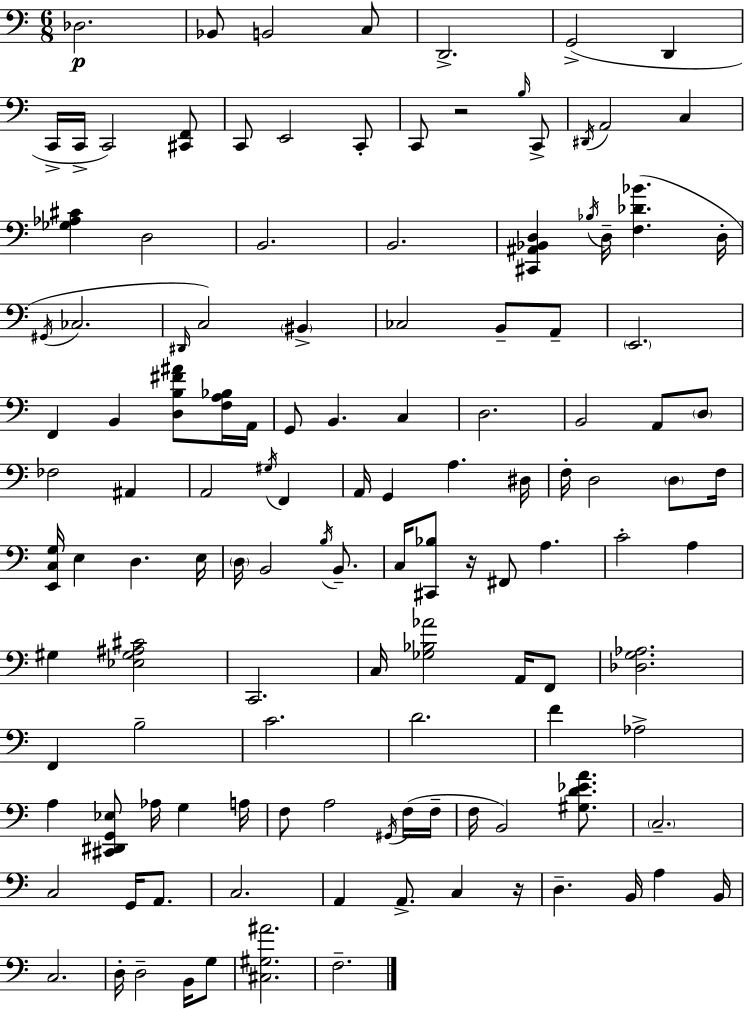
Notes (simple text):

Db3/h. Bb2/e B2/h C3/e D2/h. G2/h D2/q C2/s C2/s C2/h [C#2,F2]/e C2/e E2/h C2/e C2/e R/h {B3/s} C2/e {D#2/s} A2/h C3/q [Gb3,Ab3,C#4]/q D3/h B2/h. B2/h. [C#2,A#2,Bb2,D3]/q {Bb3/s} D3/s [F3,Db4,Bb4]/q. D3/s {G#2/s} Cb3/h. {D#2/s} C3/h B#2/q Cb3/h B2/e A2/e E2/h. F2/q B2/q [D3,B3,F#4,A#4]/e [F3,A3,Bb3]/s A2/s G2/e B2/q. C3/q D3/h. B2/h A2/e D3/e Fb3/h A#2/q A2/h {G#3/s} F2/q A2/s G2/q A3/q. D#3/s F3/s D3/h D3/e F3/s [E2,C3,G3]/s E3/q D3/q. E3/s D3/s B2/h {B3/s} B2/e. C3/s [C#2,Bb3]/e R/s F#2/e A3/q. C4/h A3/q G#3/q [Eb3,G#3,A#3,C#4]/h C2/h. C3/s [Gb3,Bb3,Ab4]/h A2/s F2/e [Db3,G3,Ab3]/h. F2/q B3/h C4/h. D4/h. F4/q Ab3/h A3/q [C#2,D#2,G2,Eb3]/e Ab3/s G3/q A3/s F3/e A3/h {G#2/s} F3/s F3/s F3/s B2/h [G#3,D4,Eb4,A4]/e. C3/h. C3/h G2/s A2/e. C3/h. A2/q A2/e. C3/q R/s D3/q. B2/s A3/q B2/s C3/h. D3/s D3/h B2/s G3/e [C#3,G#3,A#4]/h. F3/h.